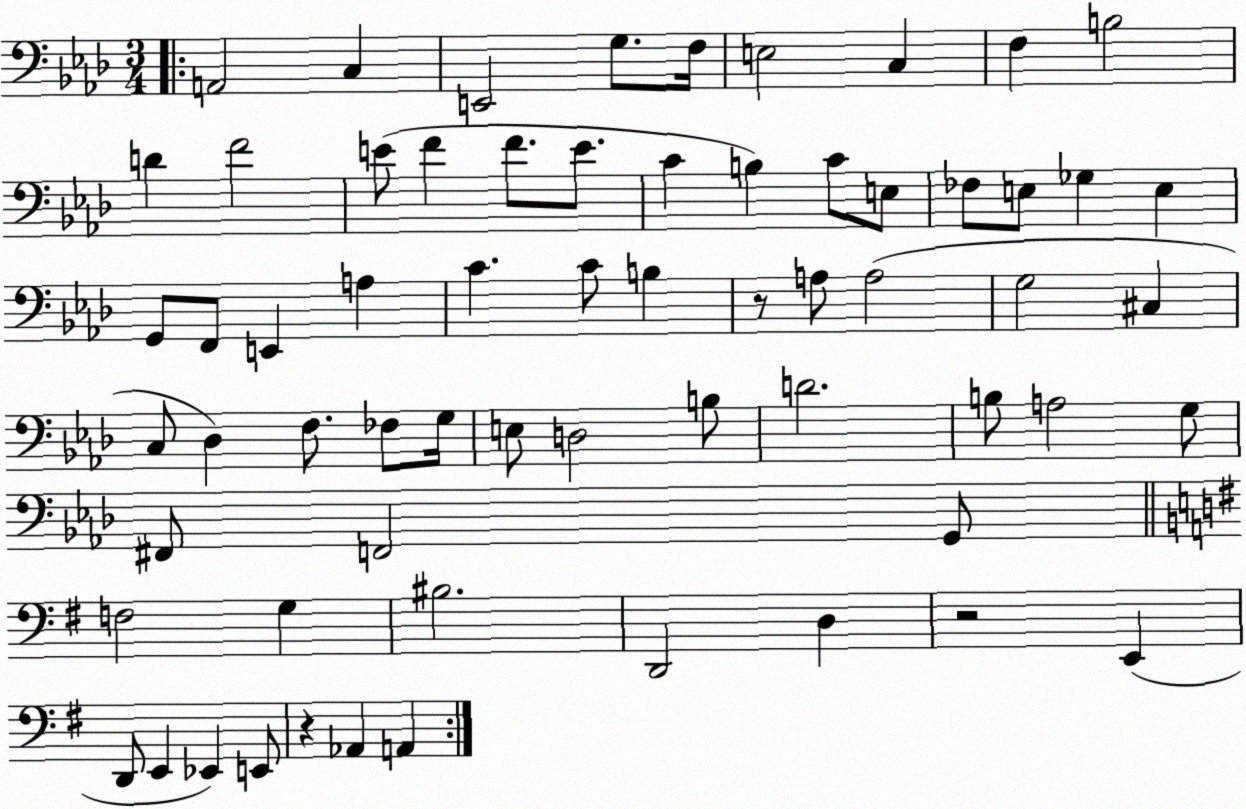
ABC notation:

X:1
T:
M:3/4
L:1/8
K:Ab clef=bass
|: =A,,4 C,2 | =E,,4 G,3/2 F,/2 | =E,4 C,2 | F,2 =B,4 |
=D2 F4 | (=E F2 F3/2 =E3/2 | C2 =B,2) C =E, | _F, =E, _G,2 =E,2 |
G,, F,, =E,,2 =A,2 | C3 C =B,2 | z =A, (=A,4 | G,4 ^C,2 |
C, D,2) F,3/2 _F, G,/2 | =E, =D,4 =B, | =D6 | =B, =A,4 G, |
^F,, =F,,4 G,, ||
K:G clef=bass
=F,4 G,2 | ^B,6 | D,,4 D,2 | z4 (E,,2 |
D,, E,,2 _E,,2) =E,, | z2 _A,,2 =A,,2 :|